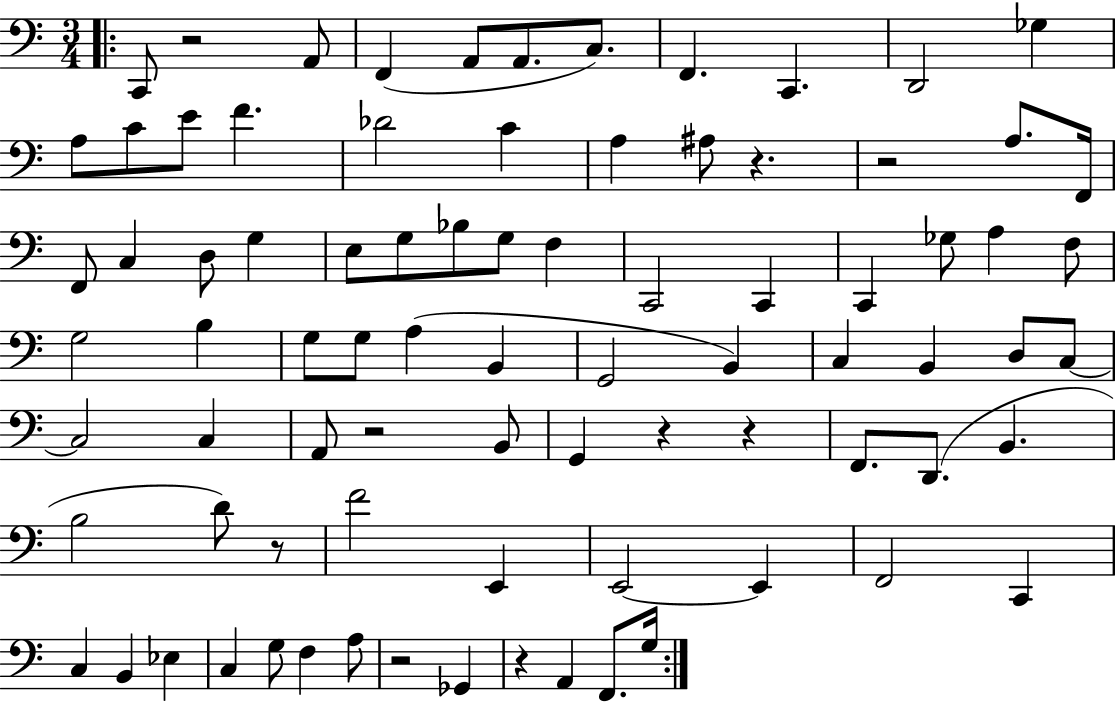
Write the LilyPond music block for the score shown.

{
  \clef bass
  \numericTimeSignature
  \time 3/4
  \key c \major
  \repeat volta 2 { \bar ".|:" c,8 r2 a,8 | f,4( a,8 a,8. c8.) | f,4. c,4. | d,2 ges4 | \break a8 c'8 e'8 f'4. | des'2 c'4 | a4 ais8 r4. | r2 a8. f,16 | \break f,8 c4 d8 g4 | e8 g8 bes8 g8 f4 | c,2 c,4 | c,4 ges8 a4 f8 | \break g2 b4 | g8 g8 a4( b,4 | g,2 b,4) | c4 b,4 d8 c8~ | \break c2 c4 | a,8 r2 b,8 | g,4 r4 r4 | f,8. d,8.( b,4. | \break b2 d'8) r8 | f'2 e,4 | e,2~ e,4 | f,2 c,4 | \break c4 b,4 ees4 | c4 g8 f4 a8 | r2 ges,4 | r4 a,4 f,8. g16 | \break }
}